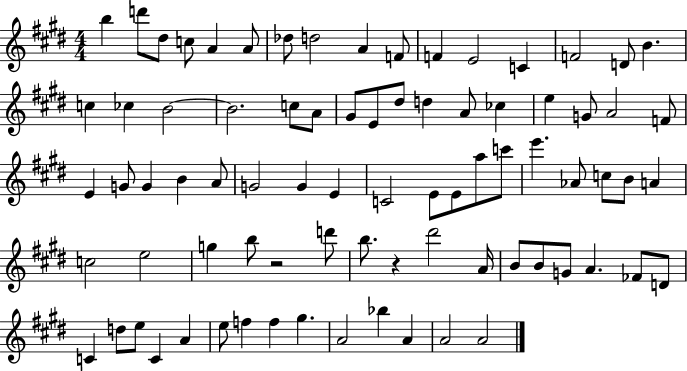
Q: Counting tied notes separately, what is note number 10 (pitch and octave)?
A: F4